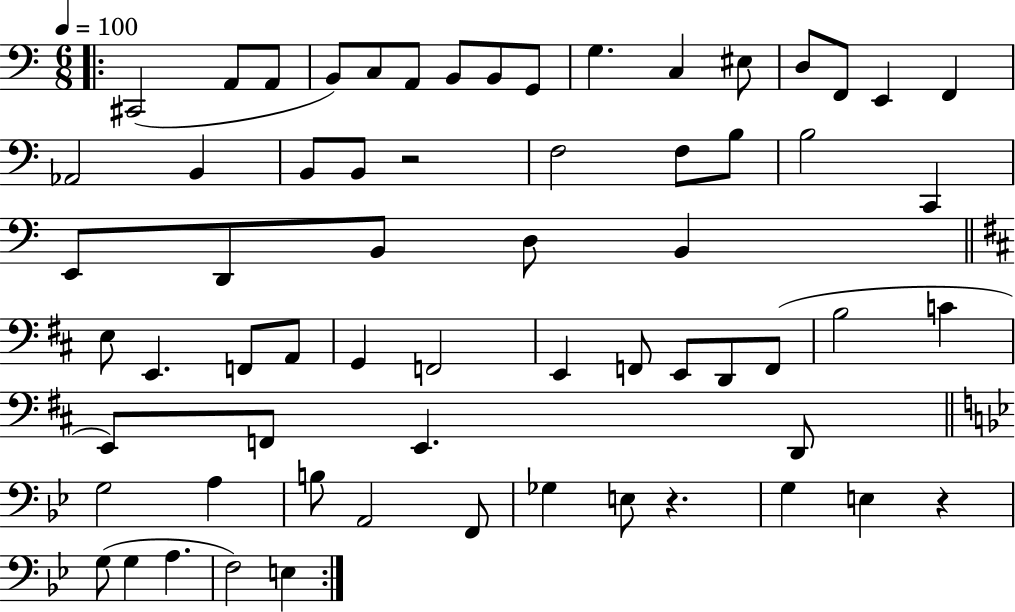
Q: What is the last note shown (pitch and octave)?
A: E3